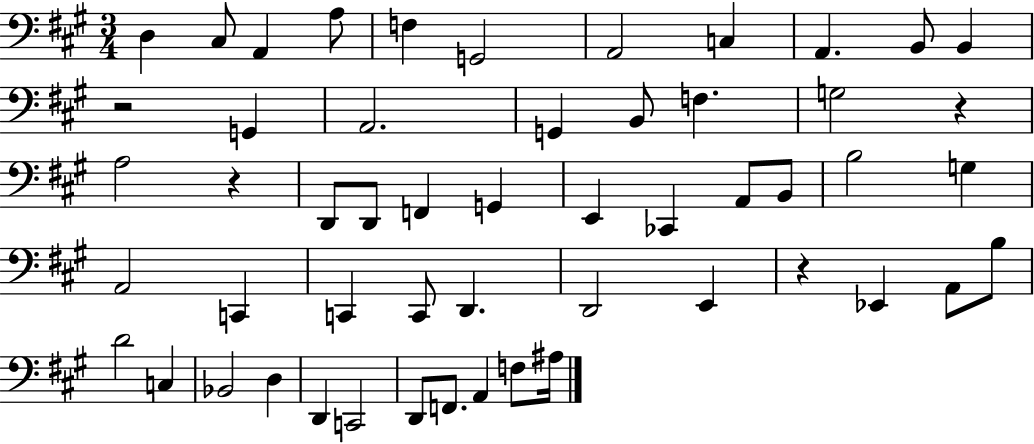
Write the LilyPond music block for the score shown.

{
  \clef bass
  \numericTimeSignature
  \time 3/4
  \key a \major
  d4 cis8 a,4 a8 | f4 g,2 | a,2 c4 | a,4. b,8 b,4 | \break r2 g,4 | a,2. | g,4 b,8 f4. | g2 r4 | \break a2 r4 | d,8 d,8 f,4 g,4 | e,4 ces,4 a,8 b,8 | b2 g4 | \break a,2 c,4 | c,4 c,8 d,4. | d,2 e,4 | r4 ees,4 a,8 b8 | \break d'2 c4 | bes,2 d4 | d,4 c,2 | d,8 f,8. a,4 f8 ais16 | \break \bar "|."
}